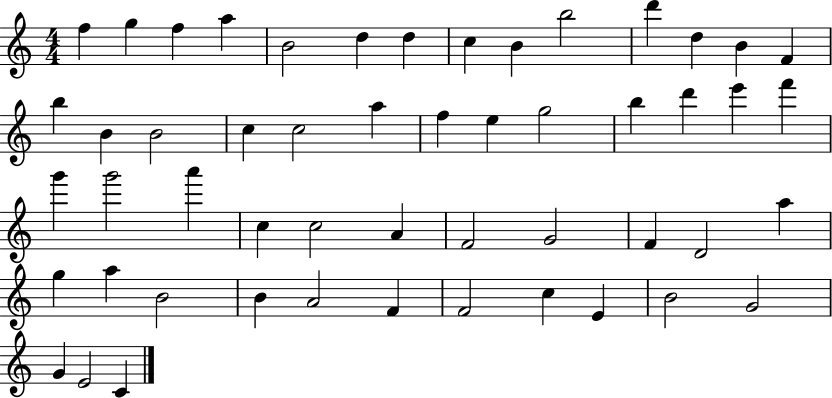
X:1
T:
M:4/4
L:1/8
K:C
f2 g2 f2 a2 | B4 d2 d2 | c2 B2 b4 | d'2 d2 B2 F2 |
b2 B2 B4 | c2 c4 a2 | f2 e2 g4 | b2 d'2 e'2 f'2 |
g'2 g'4 a'2 | c2 c4 A2 | F4 G4 | F2 D4 a2 |
g2 a2 B4 | B2 A4 F2 | F4 c2 E2 | B4 G4 |
G2 E4 C2 |]